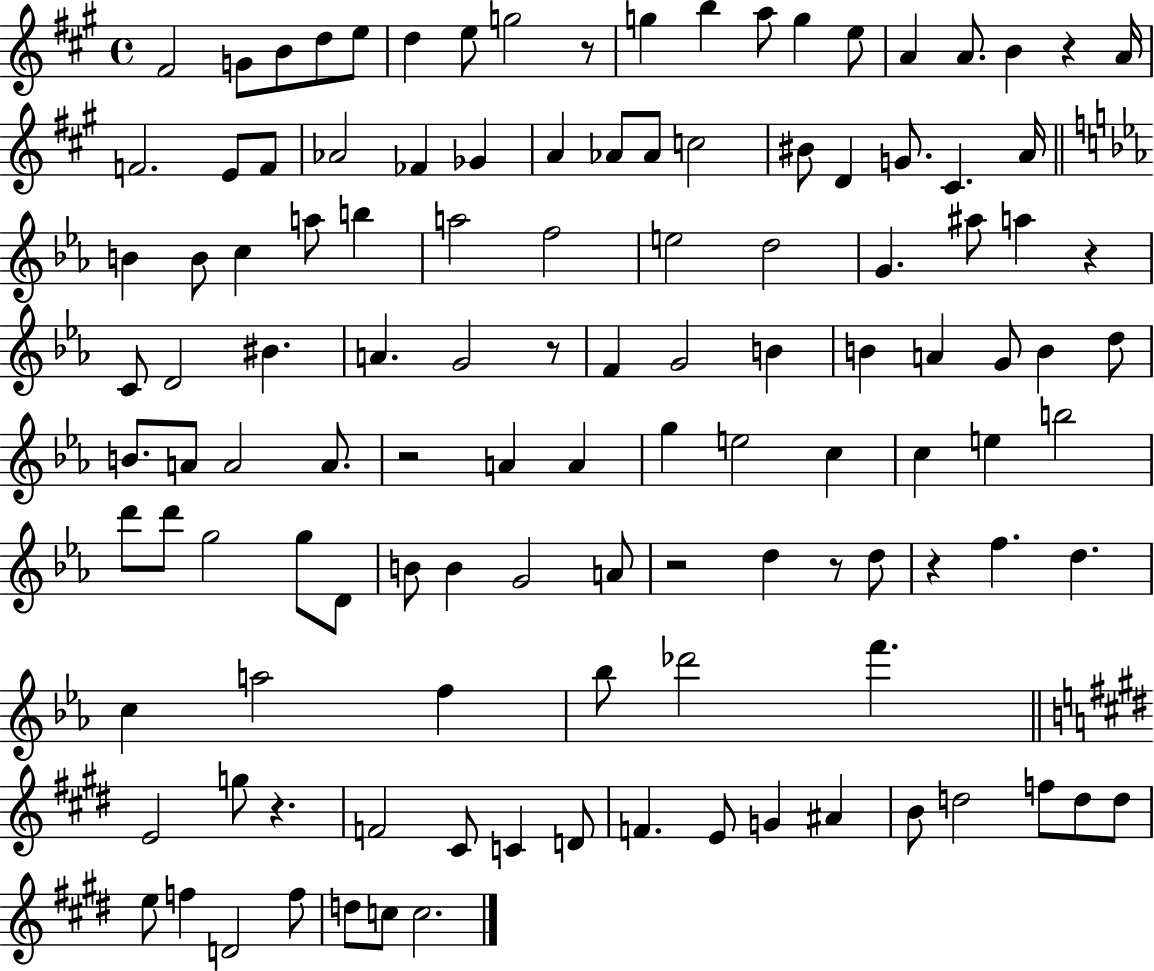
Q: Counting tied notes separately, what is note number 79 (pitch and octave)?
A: D5